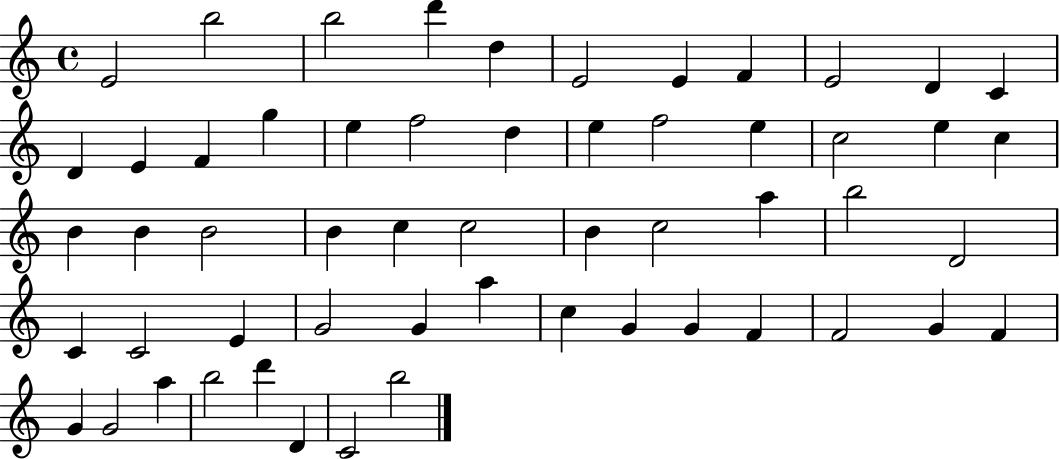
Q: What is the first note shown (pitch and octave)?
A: E4